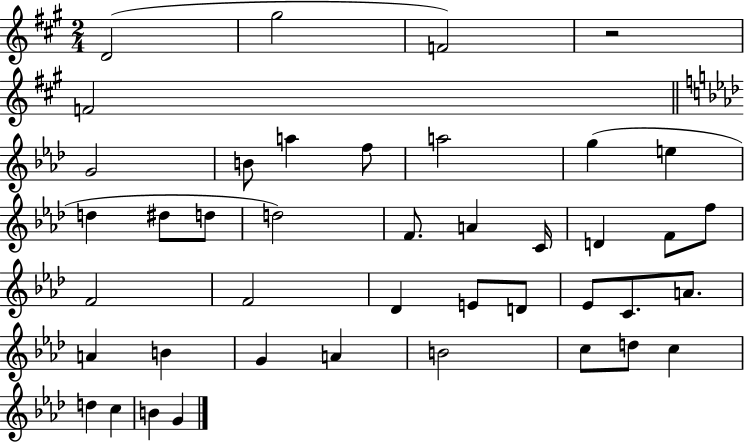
D4/h G#5/h F4/h R/h F4/h G4/h B4/e A5/q F5/e A5/h G5/q E5/q D5/q D#5/e D5/e D5/h F4/e. A4/q C4/s D4/q F4/e F5/e F4/h F4/h Db4/q E4/e D4/e Eb4/e C4/e. A4/e. A4/q B4/q G4/q A4/q B4/h C5/e D5/e C5/q D5/q C5/q B4/q G4/q